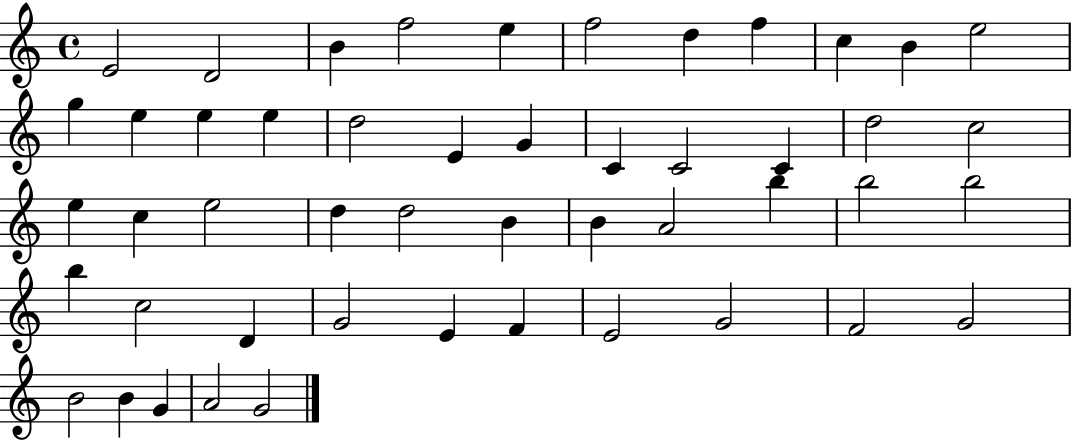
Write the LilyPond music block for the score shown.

{
  \clef treble
  \time 4/4
  \defaultTimeSignature
  \key c \major
  e'2 d'2 | b'4 f''2 e''4 | f''2 d''4 f''4 | c''4 b'4 e''2 | \break g''4 e''4 e''4 e''4 | d''2 e'4 g'4 | c'4 c'2 c'4 | d''2 c''2 | \break e''4 c''4 e''2 | d''4 d''2 b'4 | b'4 a'2 b''4 | b''2 b''2 | \break b''4 c''2 d'4 | g'2 e'4 f'4 | e'2 g'2 | f'2 g'2 | \break b'2 b'4 g'4 | a'2 g'2 | \bar "|."
}